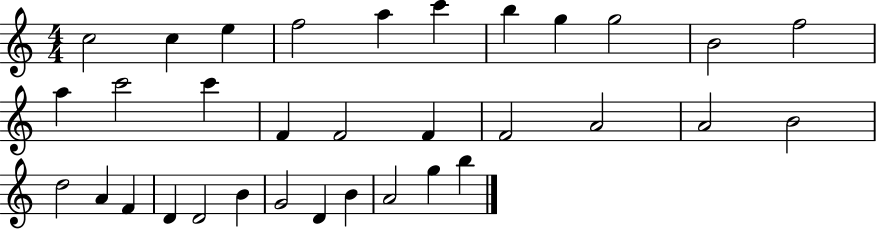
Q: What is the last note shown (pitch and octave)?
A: B5